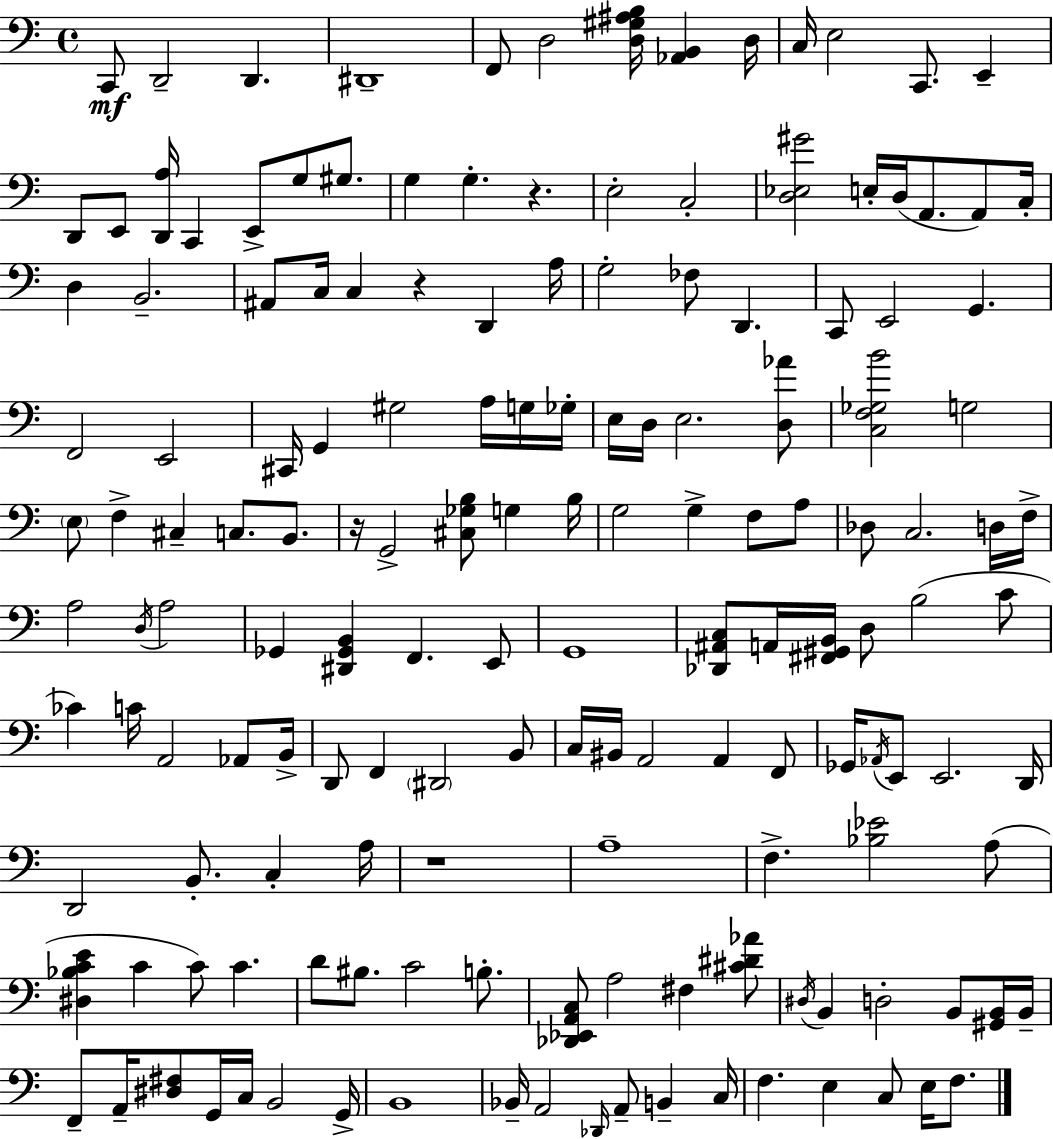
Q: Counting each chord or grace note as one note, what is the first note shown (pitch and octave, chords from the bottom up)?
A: C2